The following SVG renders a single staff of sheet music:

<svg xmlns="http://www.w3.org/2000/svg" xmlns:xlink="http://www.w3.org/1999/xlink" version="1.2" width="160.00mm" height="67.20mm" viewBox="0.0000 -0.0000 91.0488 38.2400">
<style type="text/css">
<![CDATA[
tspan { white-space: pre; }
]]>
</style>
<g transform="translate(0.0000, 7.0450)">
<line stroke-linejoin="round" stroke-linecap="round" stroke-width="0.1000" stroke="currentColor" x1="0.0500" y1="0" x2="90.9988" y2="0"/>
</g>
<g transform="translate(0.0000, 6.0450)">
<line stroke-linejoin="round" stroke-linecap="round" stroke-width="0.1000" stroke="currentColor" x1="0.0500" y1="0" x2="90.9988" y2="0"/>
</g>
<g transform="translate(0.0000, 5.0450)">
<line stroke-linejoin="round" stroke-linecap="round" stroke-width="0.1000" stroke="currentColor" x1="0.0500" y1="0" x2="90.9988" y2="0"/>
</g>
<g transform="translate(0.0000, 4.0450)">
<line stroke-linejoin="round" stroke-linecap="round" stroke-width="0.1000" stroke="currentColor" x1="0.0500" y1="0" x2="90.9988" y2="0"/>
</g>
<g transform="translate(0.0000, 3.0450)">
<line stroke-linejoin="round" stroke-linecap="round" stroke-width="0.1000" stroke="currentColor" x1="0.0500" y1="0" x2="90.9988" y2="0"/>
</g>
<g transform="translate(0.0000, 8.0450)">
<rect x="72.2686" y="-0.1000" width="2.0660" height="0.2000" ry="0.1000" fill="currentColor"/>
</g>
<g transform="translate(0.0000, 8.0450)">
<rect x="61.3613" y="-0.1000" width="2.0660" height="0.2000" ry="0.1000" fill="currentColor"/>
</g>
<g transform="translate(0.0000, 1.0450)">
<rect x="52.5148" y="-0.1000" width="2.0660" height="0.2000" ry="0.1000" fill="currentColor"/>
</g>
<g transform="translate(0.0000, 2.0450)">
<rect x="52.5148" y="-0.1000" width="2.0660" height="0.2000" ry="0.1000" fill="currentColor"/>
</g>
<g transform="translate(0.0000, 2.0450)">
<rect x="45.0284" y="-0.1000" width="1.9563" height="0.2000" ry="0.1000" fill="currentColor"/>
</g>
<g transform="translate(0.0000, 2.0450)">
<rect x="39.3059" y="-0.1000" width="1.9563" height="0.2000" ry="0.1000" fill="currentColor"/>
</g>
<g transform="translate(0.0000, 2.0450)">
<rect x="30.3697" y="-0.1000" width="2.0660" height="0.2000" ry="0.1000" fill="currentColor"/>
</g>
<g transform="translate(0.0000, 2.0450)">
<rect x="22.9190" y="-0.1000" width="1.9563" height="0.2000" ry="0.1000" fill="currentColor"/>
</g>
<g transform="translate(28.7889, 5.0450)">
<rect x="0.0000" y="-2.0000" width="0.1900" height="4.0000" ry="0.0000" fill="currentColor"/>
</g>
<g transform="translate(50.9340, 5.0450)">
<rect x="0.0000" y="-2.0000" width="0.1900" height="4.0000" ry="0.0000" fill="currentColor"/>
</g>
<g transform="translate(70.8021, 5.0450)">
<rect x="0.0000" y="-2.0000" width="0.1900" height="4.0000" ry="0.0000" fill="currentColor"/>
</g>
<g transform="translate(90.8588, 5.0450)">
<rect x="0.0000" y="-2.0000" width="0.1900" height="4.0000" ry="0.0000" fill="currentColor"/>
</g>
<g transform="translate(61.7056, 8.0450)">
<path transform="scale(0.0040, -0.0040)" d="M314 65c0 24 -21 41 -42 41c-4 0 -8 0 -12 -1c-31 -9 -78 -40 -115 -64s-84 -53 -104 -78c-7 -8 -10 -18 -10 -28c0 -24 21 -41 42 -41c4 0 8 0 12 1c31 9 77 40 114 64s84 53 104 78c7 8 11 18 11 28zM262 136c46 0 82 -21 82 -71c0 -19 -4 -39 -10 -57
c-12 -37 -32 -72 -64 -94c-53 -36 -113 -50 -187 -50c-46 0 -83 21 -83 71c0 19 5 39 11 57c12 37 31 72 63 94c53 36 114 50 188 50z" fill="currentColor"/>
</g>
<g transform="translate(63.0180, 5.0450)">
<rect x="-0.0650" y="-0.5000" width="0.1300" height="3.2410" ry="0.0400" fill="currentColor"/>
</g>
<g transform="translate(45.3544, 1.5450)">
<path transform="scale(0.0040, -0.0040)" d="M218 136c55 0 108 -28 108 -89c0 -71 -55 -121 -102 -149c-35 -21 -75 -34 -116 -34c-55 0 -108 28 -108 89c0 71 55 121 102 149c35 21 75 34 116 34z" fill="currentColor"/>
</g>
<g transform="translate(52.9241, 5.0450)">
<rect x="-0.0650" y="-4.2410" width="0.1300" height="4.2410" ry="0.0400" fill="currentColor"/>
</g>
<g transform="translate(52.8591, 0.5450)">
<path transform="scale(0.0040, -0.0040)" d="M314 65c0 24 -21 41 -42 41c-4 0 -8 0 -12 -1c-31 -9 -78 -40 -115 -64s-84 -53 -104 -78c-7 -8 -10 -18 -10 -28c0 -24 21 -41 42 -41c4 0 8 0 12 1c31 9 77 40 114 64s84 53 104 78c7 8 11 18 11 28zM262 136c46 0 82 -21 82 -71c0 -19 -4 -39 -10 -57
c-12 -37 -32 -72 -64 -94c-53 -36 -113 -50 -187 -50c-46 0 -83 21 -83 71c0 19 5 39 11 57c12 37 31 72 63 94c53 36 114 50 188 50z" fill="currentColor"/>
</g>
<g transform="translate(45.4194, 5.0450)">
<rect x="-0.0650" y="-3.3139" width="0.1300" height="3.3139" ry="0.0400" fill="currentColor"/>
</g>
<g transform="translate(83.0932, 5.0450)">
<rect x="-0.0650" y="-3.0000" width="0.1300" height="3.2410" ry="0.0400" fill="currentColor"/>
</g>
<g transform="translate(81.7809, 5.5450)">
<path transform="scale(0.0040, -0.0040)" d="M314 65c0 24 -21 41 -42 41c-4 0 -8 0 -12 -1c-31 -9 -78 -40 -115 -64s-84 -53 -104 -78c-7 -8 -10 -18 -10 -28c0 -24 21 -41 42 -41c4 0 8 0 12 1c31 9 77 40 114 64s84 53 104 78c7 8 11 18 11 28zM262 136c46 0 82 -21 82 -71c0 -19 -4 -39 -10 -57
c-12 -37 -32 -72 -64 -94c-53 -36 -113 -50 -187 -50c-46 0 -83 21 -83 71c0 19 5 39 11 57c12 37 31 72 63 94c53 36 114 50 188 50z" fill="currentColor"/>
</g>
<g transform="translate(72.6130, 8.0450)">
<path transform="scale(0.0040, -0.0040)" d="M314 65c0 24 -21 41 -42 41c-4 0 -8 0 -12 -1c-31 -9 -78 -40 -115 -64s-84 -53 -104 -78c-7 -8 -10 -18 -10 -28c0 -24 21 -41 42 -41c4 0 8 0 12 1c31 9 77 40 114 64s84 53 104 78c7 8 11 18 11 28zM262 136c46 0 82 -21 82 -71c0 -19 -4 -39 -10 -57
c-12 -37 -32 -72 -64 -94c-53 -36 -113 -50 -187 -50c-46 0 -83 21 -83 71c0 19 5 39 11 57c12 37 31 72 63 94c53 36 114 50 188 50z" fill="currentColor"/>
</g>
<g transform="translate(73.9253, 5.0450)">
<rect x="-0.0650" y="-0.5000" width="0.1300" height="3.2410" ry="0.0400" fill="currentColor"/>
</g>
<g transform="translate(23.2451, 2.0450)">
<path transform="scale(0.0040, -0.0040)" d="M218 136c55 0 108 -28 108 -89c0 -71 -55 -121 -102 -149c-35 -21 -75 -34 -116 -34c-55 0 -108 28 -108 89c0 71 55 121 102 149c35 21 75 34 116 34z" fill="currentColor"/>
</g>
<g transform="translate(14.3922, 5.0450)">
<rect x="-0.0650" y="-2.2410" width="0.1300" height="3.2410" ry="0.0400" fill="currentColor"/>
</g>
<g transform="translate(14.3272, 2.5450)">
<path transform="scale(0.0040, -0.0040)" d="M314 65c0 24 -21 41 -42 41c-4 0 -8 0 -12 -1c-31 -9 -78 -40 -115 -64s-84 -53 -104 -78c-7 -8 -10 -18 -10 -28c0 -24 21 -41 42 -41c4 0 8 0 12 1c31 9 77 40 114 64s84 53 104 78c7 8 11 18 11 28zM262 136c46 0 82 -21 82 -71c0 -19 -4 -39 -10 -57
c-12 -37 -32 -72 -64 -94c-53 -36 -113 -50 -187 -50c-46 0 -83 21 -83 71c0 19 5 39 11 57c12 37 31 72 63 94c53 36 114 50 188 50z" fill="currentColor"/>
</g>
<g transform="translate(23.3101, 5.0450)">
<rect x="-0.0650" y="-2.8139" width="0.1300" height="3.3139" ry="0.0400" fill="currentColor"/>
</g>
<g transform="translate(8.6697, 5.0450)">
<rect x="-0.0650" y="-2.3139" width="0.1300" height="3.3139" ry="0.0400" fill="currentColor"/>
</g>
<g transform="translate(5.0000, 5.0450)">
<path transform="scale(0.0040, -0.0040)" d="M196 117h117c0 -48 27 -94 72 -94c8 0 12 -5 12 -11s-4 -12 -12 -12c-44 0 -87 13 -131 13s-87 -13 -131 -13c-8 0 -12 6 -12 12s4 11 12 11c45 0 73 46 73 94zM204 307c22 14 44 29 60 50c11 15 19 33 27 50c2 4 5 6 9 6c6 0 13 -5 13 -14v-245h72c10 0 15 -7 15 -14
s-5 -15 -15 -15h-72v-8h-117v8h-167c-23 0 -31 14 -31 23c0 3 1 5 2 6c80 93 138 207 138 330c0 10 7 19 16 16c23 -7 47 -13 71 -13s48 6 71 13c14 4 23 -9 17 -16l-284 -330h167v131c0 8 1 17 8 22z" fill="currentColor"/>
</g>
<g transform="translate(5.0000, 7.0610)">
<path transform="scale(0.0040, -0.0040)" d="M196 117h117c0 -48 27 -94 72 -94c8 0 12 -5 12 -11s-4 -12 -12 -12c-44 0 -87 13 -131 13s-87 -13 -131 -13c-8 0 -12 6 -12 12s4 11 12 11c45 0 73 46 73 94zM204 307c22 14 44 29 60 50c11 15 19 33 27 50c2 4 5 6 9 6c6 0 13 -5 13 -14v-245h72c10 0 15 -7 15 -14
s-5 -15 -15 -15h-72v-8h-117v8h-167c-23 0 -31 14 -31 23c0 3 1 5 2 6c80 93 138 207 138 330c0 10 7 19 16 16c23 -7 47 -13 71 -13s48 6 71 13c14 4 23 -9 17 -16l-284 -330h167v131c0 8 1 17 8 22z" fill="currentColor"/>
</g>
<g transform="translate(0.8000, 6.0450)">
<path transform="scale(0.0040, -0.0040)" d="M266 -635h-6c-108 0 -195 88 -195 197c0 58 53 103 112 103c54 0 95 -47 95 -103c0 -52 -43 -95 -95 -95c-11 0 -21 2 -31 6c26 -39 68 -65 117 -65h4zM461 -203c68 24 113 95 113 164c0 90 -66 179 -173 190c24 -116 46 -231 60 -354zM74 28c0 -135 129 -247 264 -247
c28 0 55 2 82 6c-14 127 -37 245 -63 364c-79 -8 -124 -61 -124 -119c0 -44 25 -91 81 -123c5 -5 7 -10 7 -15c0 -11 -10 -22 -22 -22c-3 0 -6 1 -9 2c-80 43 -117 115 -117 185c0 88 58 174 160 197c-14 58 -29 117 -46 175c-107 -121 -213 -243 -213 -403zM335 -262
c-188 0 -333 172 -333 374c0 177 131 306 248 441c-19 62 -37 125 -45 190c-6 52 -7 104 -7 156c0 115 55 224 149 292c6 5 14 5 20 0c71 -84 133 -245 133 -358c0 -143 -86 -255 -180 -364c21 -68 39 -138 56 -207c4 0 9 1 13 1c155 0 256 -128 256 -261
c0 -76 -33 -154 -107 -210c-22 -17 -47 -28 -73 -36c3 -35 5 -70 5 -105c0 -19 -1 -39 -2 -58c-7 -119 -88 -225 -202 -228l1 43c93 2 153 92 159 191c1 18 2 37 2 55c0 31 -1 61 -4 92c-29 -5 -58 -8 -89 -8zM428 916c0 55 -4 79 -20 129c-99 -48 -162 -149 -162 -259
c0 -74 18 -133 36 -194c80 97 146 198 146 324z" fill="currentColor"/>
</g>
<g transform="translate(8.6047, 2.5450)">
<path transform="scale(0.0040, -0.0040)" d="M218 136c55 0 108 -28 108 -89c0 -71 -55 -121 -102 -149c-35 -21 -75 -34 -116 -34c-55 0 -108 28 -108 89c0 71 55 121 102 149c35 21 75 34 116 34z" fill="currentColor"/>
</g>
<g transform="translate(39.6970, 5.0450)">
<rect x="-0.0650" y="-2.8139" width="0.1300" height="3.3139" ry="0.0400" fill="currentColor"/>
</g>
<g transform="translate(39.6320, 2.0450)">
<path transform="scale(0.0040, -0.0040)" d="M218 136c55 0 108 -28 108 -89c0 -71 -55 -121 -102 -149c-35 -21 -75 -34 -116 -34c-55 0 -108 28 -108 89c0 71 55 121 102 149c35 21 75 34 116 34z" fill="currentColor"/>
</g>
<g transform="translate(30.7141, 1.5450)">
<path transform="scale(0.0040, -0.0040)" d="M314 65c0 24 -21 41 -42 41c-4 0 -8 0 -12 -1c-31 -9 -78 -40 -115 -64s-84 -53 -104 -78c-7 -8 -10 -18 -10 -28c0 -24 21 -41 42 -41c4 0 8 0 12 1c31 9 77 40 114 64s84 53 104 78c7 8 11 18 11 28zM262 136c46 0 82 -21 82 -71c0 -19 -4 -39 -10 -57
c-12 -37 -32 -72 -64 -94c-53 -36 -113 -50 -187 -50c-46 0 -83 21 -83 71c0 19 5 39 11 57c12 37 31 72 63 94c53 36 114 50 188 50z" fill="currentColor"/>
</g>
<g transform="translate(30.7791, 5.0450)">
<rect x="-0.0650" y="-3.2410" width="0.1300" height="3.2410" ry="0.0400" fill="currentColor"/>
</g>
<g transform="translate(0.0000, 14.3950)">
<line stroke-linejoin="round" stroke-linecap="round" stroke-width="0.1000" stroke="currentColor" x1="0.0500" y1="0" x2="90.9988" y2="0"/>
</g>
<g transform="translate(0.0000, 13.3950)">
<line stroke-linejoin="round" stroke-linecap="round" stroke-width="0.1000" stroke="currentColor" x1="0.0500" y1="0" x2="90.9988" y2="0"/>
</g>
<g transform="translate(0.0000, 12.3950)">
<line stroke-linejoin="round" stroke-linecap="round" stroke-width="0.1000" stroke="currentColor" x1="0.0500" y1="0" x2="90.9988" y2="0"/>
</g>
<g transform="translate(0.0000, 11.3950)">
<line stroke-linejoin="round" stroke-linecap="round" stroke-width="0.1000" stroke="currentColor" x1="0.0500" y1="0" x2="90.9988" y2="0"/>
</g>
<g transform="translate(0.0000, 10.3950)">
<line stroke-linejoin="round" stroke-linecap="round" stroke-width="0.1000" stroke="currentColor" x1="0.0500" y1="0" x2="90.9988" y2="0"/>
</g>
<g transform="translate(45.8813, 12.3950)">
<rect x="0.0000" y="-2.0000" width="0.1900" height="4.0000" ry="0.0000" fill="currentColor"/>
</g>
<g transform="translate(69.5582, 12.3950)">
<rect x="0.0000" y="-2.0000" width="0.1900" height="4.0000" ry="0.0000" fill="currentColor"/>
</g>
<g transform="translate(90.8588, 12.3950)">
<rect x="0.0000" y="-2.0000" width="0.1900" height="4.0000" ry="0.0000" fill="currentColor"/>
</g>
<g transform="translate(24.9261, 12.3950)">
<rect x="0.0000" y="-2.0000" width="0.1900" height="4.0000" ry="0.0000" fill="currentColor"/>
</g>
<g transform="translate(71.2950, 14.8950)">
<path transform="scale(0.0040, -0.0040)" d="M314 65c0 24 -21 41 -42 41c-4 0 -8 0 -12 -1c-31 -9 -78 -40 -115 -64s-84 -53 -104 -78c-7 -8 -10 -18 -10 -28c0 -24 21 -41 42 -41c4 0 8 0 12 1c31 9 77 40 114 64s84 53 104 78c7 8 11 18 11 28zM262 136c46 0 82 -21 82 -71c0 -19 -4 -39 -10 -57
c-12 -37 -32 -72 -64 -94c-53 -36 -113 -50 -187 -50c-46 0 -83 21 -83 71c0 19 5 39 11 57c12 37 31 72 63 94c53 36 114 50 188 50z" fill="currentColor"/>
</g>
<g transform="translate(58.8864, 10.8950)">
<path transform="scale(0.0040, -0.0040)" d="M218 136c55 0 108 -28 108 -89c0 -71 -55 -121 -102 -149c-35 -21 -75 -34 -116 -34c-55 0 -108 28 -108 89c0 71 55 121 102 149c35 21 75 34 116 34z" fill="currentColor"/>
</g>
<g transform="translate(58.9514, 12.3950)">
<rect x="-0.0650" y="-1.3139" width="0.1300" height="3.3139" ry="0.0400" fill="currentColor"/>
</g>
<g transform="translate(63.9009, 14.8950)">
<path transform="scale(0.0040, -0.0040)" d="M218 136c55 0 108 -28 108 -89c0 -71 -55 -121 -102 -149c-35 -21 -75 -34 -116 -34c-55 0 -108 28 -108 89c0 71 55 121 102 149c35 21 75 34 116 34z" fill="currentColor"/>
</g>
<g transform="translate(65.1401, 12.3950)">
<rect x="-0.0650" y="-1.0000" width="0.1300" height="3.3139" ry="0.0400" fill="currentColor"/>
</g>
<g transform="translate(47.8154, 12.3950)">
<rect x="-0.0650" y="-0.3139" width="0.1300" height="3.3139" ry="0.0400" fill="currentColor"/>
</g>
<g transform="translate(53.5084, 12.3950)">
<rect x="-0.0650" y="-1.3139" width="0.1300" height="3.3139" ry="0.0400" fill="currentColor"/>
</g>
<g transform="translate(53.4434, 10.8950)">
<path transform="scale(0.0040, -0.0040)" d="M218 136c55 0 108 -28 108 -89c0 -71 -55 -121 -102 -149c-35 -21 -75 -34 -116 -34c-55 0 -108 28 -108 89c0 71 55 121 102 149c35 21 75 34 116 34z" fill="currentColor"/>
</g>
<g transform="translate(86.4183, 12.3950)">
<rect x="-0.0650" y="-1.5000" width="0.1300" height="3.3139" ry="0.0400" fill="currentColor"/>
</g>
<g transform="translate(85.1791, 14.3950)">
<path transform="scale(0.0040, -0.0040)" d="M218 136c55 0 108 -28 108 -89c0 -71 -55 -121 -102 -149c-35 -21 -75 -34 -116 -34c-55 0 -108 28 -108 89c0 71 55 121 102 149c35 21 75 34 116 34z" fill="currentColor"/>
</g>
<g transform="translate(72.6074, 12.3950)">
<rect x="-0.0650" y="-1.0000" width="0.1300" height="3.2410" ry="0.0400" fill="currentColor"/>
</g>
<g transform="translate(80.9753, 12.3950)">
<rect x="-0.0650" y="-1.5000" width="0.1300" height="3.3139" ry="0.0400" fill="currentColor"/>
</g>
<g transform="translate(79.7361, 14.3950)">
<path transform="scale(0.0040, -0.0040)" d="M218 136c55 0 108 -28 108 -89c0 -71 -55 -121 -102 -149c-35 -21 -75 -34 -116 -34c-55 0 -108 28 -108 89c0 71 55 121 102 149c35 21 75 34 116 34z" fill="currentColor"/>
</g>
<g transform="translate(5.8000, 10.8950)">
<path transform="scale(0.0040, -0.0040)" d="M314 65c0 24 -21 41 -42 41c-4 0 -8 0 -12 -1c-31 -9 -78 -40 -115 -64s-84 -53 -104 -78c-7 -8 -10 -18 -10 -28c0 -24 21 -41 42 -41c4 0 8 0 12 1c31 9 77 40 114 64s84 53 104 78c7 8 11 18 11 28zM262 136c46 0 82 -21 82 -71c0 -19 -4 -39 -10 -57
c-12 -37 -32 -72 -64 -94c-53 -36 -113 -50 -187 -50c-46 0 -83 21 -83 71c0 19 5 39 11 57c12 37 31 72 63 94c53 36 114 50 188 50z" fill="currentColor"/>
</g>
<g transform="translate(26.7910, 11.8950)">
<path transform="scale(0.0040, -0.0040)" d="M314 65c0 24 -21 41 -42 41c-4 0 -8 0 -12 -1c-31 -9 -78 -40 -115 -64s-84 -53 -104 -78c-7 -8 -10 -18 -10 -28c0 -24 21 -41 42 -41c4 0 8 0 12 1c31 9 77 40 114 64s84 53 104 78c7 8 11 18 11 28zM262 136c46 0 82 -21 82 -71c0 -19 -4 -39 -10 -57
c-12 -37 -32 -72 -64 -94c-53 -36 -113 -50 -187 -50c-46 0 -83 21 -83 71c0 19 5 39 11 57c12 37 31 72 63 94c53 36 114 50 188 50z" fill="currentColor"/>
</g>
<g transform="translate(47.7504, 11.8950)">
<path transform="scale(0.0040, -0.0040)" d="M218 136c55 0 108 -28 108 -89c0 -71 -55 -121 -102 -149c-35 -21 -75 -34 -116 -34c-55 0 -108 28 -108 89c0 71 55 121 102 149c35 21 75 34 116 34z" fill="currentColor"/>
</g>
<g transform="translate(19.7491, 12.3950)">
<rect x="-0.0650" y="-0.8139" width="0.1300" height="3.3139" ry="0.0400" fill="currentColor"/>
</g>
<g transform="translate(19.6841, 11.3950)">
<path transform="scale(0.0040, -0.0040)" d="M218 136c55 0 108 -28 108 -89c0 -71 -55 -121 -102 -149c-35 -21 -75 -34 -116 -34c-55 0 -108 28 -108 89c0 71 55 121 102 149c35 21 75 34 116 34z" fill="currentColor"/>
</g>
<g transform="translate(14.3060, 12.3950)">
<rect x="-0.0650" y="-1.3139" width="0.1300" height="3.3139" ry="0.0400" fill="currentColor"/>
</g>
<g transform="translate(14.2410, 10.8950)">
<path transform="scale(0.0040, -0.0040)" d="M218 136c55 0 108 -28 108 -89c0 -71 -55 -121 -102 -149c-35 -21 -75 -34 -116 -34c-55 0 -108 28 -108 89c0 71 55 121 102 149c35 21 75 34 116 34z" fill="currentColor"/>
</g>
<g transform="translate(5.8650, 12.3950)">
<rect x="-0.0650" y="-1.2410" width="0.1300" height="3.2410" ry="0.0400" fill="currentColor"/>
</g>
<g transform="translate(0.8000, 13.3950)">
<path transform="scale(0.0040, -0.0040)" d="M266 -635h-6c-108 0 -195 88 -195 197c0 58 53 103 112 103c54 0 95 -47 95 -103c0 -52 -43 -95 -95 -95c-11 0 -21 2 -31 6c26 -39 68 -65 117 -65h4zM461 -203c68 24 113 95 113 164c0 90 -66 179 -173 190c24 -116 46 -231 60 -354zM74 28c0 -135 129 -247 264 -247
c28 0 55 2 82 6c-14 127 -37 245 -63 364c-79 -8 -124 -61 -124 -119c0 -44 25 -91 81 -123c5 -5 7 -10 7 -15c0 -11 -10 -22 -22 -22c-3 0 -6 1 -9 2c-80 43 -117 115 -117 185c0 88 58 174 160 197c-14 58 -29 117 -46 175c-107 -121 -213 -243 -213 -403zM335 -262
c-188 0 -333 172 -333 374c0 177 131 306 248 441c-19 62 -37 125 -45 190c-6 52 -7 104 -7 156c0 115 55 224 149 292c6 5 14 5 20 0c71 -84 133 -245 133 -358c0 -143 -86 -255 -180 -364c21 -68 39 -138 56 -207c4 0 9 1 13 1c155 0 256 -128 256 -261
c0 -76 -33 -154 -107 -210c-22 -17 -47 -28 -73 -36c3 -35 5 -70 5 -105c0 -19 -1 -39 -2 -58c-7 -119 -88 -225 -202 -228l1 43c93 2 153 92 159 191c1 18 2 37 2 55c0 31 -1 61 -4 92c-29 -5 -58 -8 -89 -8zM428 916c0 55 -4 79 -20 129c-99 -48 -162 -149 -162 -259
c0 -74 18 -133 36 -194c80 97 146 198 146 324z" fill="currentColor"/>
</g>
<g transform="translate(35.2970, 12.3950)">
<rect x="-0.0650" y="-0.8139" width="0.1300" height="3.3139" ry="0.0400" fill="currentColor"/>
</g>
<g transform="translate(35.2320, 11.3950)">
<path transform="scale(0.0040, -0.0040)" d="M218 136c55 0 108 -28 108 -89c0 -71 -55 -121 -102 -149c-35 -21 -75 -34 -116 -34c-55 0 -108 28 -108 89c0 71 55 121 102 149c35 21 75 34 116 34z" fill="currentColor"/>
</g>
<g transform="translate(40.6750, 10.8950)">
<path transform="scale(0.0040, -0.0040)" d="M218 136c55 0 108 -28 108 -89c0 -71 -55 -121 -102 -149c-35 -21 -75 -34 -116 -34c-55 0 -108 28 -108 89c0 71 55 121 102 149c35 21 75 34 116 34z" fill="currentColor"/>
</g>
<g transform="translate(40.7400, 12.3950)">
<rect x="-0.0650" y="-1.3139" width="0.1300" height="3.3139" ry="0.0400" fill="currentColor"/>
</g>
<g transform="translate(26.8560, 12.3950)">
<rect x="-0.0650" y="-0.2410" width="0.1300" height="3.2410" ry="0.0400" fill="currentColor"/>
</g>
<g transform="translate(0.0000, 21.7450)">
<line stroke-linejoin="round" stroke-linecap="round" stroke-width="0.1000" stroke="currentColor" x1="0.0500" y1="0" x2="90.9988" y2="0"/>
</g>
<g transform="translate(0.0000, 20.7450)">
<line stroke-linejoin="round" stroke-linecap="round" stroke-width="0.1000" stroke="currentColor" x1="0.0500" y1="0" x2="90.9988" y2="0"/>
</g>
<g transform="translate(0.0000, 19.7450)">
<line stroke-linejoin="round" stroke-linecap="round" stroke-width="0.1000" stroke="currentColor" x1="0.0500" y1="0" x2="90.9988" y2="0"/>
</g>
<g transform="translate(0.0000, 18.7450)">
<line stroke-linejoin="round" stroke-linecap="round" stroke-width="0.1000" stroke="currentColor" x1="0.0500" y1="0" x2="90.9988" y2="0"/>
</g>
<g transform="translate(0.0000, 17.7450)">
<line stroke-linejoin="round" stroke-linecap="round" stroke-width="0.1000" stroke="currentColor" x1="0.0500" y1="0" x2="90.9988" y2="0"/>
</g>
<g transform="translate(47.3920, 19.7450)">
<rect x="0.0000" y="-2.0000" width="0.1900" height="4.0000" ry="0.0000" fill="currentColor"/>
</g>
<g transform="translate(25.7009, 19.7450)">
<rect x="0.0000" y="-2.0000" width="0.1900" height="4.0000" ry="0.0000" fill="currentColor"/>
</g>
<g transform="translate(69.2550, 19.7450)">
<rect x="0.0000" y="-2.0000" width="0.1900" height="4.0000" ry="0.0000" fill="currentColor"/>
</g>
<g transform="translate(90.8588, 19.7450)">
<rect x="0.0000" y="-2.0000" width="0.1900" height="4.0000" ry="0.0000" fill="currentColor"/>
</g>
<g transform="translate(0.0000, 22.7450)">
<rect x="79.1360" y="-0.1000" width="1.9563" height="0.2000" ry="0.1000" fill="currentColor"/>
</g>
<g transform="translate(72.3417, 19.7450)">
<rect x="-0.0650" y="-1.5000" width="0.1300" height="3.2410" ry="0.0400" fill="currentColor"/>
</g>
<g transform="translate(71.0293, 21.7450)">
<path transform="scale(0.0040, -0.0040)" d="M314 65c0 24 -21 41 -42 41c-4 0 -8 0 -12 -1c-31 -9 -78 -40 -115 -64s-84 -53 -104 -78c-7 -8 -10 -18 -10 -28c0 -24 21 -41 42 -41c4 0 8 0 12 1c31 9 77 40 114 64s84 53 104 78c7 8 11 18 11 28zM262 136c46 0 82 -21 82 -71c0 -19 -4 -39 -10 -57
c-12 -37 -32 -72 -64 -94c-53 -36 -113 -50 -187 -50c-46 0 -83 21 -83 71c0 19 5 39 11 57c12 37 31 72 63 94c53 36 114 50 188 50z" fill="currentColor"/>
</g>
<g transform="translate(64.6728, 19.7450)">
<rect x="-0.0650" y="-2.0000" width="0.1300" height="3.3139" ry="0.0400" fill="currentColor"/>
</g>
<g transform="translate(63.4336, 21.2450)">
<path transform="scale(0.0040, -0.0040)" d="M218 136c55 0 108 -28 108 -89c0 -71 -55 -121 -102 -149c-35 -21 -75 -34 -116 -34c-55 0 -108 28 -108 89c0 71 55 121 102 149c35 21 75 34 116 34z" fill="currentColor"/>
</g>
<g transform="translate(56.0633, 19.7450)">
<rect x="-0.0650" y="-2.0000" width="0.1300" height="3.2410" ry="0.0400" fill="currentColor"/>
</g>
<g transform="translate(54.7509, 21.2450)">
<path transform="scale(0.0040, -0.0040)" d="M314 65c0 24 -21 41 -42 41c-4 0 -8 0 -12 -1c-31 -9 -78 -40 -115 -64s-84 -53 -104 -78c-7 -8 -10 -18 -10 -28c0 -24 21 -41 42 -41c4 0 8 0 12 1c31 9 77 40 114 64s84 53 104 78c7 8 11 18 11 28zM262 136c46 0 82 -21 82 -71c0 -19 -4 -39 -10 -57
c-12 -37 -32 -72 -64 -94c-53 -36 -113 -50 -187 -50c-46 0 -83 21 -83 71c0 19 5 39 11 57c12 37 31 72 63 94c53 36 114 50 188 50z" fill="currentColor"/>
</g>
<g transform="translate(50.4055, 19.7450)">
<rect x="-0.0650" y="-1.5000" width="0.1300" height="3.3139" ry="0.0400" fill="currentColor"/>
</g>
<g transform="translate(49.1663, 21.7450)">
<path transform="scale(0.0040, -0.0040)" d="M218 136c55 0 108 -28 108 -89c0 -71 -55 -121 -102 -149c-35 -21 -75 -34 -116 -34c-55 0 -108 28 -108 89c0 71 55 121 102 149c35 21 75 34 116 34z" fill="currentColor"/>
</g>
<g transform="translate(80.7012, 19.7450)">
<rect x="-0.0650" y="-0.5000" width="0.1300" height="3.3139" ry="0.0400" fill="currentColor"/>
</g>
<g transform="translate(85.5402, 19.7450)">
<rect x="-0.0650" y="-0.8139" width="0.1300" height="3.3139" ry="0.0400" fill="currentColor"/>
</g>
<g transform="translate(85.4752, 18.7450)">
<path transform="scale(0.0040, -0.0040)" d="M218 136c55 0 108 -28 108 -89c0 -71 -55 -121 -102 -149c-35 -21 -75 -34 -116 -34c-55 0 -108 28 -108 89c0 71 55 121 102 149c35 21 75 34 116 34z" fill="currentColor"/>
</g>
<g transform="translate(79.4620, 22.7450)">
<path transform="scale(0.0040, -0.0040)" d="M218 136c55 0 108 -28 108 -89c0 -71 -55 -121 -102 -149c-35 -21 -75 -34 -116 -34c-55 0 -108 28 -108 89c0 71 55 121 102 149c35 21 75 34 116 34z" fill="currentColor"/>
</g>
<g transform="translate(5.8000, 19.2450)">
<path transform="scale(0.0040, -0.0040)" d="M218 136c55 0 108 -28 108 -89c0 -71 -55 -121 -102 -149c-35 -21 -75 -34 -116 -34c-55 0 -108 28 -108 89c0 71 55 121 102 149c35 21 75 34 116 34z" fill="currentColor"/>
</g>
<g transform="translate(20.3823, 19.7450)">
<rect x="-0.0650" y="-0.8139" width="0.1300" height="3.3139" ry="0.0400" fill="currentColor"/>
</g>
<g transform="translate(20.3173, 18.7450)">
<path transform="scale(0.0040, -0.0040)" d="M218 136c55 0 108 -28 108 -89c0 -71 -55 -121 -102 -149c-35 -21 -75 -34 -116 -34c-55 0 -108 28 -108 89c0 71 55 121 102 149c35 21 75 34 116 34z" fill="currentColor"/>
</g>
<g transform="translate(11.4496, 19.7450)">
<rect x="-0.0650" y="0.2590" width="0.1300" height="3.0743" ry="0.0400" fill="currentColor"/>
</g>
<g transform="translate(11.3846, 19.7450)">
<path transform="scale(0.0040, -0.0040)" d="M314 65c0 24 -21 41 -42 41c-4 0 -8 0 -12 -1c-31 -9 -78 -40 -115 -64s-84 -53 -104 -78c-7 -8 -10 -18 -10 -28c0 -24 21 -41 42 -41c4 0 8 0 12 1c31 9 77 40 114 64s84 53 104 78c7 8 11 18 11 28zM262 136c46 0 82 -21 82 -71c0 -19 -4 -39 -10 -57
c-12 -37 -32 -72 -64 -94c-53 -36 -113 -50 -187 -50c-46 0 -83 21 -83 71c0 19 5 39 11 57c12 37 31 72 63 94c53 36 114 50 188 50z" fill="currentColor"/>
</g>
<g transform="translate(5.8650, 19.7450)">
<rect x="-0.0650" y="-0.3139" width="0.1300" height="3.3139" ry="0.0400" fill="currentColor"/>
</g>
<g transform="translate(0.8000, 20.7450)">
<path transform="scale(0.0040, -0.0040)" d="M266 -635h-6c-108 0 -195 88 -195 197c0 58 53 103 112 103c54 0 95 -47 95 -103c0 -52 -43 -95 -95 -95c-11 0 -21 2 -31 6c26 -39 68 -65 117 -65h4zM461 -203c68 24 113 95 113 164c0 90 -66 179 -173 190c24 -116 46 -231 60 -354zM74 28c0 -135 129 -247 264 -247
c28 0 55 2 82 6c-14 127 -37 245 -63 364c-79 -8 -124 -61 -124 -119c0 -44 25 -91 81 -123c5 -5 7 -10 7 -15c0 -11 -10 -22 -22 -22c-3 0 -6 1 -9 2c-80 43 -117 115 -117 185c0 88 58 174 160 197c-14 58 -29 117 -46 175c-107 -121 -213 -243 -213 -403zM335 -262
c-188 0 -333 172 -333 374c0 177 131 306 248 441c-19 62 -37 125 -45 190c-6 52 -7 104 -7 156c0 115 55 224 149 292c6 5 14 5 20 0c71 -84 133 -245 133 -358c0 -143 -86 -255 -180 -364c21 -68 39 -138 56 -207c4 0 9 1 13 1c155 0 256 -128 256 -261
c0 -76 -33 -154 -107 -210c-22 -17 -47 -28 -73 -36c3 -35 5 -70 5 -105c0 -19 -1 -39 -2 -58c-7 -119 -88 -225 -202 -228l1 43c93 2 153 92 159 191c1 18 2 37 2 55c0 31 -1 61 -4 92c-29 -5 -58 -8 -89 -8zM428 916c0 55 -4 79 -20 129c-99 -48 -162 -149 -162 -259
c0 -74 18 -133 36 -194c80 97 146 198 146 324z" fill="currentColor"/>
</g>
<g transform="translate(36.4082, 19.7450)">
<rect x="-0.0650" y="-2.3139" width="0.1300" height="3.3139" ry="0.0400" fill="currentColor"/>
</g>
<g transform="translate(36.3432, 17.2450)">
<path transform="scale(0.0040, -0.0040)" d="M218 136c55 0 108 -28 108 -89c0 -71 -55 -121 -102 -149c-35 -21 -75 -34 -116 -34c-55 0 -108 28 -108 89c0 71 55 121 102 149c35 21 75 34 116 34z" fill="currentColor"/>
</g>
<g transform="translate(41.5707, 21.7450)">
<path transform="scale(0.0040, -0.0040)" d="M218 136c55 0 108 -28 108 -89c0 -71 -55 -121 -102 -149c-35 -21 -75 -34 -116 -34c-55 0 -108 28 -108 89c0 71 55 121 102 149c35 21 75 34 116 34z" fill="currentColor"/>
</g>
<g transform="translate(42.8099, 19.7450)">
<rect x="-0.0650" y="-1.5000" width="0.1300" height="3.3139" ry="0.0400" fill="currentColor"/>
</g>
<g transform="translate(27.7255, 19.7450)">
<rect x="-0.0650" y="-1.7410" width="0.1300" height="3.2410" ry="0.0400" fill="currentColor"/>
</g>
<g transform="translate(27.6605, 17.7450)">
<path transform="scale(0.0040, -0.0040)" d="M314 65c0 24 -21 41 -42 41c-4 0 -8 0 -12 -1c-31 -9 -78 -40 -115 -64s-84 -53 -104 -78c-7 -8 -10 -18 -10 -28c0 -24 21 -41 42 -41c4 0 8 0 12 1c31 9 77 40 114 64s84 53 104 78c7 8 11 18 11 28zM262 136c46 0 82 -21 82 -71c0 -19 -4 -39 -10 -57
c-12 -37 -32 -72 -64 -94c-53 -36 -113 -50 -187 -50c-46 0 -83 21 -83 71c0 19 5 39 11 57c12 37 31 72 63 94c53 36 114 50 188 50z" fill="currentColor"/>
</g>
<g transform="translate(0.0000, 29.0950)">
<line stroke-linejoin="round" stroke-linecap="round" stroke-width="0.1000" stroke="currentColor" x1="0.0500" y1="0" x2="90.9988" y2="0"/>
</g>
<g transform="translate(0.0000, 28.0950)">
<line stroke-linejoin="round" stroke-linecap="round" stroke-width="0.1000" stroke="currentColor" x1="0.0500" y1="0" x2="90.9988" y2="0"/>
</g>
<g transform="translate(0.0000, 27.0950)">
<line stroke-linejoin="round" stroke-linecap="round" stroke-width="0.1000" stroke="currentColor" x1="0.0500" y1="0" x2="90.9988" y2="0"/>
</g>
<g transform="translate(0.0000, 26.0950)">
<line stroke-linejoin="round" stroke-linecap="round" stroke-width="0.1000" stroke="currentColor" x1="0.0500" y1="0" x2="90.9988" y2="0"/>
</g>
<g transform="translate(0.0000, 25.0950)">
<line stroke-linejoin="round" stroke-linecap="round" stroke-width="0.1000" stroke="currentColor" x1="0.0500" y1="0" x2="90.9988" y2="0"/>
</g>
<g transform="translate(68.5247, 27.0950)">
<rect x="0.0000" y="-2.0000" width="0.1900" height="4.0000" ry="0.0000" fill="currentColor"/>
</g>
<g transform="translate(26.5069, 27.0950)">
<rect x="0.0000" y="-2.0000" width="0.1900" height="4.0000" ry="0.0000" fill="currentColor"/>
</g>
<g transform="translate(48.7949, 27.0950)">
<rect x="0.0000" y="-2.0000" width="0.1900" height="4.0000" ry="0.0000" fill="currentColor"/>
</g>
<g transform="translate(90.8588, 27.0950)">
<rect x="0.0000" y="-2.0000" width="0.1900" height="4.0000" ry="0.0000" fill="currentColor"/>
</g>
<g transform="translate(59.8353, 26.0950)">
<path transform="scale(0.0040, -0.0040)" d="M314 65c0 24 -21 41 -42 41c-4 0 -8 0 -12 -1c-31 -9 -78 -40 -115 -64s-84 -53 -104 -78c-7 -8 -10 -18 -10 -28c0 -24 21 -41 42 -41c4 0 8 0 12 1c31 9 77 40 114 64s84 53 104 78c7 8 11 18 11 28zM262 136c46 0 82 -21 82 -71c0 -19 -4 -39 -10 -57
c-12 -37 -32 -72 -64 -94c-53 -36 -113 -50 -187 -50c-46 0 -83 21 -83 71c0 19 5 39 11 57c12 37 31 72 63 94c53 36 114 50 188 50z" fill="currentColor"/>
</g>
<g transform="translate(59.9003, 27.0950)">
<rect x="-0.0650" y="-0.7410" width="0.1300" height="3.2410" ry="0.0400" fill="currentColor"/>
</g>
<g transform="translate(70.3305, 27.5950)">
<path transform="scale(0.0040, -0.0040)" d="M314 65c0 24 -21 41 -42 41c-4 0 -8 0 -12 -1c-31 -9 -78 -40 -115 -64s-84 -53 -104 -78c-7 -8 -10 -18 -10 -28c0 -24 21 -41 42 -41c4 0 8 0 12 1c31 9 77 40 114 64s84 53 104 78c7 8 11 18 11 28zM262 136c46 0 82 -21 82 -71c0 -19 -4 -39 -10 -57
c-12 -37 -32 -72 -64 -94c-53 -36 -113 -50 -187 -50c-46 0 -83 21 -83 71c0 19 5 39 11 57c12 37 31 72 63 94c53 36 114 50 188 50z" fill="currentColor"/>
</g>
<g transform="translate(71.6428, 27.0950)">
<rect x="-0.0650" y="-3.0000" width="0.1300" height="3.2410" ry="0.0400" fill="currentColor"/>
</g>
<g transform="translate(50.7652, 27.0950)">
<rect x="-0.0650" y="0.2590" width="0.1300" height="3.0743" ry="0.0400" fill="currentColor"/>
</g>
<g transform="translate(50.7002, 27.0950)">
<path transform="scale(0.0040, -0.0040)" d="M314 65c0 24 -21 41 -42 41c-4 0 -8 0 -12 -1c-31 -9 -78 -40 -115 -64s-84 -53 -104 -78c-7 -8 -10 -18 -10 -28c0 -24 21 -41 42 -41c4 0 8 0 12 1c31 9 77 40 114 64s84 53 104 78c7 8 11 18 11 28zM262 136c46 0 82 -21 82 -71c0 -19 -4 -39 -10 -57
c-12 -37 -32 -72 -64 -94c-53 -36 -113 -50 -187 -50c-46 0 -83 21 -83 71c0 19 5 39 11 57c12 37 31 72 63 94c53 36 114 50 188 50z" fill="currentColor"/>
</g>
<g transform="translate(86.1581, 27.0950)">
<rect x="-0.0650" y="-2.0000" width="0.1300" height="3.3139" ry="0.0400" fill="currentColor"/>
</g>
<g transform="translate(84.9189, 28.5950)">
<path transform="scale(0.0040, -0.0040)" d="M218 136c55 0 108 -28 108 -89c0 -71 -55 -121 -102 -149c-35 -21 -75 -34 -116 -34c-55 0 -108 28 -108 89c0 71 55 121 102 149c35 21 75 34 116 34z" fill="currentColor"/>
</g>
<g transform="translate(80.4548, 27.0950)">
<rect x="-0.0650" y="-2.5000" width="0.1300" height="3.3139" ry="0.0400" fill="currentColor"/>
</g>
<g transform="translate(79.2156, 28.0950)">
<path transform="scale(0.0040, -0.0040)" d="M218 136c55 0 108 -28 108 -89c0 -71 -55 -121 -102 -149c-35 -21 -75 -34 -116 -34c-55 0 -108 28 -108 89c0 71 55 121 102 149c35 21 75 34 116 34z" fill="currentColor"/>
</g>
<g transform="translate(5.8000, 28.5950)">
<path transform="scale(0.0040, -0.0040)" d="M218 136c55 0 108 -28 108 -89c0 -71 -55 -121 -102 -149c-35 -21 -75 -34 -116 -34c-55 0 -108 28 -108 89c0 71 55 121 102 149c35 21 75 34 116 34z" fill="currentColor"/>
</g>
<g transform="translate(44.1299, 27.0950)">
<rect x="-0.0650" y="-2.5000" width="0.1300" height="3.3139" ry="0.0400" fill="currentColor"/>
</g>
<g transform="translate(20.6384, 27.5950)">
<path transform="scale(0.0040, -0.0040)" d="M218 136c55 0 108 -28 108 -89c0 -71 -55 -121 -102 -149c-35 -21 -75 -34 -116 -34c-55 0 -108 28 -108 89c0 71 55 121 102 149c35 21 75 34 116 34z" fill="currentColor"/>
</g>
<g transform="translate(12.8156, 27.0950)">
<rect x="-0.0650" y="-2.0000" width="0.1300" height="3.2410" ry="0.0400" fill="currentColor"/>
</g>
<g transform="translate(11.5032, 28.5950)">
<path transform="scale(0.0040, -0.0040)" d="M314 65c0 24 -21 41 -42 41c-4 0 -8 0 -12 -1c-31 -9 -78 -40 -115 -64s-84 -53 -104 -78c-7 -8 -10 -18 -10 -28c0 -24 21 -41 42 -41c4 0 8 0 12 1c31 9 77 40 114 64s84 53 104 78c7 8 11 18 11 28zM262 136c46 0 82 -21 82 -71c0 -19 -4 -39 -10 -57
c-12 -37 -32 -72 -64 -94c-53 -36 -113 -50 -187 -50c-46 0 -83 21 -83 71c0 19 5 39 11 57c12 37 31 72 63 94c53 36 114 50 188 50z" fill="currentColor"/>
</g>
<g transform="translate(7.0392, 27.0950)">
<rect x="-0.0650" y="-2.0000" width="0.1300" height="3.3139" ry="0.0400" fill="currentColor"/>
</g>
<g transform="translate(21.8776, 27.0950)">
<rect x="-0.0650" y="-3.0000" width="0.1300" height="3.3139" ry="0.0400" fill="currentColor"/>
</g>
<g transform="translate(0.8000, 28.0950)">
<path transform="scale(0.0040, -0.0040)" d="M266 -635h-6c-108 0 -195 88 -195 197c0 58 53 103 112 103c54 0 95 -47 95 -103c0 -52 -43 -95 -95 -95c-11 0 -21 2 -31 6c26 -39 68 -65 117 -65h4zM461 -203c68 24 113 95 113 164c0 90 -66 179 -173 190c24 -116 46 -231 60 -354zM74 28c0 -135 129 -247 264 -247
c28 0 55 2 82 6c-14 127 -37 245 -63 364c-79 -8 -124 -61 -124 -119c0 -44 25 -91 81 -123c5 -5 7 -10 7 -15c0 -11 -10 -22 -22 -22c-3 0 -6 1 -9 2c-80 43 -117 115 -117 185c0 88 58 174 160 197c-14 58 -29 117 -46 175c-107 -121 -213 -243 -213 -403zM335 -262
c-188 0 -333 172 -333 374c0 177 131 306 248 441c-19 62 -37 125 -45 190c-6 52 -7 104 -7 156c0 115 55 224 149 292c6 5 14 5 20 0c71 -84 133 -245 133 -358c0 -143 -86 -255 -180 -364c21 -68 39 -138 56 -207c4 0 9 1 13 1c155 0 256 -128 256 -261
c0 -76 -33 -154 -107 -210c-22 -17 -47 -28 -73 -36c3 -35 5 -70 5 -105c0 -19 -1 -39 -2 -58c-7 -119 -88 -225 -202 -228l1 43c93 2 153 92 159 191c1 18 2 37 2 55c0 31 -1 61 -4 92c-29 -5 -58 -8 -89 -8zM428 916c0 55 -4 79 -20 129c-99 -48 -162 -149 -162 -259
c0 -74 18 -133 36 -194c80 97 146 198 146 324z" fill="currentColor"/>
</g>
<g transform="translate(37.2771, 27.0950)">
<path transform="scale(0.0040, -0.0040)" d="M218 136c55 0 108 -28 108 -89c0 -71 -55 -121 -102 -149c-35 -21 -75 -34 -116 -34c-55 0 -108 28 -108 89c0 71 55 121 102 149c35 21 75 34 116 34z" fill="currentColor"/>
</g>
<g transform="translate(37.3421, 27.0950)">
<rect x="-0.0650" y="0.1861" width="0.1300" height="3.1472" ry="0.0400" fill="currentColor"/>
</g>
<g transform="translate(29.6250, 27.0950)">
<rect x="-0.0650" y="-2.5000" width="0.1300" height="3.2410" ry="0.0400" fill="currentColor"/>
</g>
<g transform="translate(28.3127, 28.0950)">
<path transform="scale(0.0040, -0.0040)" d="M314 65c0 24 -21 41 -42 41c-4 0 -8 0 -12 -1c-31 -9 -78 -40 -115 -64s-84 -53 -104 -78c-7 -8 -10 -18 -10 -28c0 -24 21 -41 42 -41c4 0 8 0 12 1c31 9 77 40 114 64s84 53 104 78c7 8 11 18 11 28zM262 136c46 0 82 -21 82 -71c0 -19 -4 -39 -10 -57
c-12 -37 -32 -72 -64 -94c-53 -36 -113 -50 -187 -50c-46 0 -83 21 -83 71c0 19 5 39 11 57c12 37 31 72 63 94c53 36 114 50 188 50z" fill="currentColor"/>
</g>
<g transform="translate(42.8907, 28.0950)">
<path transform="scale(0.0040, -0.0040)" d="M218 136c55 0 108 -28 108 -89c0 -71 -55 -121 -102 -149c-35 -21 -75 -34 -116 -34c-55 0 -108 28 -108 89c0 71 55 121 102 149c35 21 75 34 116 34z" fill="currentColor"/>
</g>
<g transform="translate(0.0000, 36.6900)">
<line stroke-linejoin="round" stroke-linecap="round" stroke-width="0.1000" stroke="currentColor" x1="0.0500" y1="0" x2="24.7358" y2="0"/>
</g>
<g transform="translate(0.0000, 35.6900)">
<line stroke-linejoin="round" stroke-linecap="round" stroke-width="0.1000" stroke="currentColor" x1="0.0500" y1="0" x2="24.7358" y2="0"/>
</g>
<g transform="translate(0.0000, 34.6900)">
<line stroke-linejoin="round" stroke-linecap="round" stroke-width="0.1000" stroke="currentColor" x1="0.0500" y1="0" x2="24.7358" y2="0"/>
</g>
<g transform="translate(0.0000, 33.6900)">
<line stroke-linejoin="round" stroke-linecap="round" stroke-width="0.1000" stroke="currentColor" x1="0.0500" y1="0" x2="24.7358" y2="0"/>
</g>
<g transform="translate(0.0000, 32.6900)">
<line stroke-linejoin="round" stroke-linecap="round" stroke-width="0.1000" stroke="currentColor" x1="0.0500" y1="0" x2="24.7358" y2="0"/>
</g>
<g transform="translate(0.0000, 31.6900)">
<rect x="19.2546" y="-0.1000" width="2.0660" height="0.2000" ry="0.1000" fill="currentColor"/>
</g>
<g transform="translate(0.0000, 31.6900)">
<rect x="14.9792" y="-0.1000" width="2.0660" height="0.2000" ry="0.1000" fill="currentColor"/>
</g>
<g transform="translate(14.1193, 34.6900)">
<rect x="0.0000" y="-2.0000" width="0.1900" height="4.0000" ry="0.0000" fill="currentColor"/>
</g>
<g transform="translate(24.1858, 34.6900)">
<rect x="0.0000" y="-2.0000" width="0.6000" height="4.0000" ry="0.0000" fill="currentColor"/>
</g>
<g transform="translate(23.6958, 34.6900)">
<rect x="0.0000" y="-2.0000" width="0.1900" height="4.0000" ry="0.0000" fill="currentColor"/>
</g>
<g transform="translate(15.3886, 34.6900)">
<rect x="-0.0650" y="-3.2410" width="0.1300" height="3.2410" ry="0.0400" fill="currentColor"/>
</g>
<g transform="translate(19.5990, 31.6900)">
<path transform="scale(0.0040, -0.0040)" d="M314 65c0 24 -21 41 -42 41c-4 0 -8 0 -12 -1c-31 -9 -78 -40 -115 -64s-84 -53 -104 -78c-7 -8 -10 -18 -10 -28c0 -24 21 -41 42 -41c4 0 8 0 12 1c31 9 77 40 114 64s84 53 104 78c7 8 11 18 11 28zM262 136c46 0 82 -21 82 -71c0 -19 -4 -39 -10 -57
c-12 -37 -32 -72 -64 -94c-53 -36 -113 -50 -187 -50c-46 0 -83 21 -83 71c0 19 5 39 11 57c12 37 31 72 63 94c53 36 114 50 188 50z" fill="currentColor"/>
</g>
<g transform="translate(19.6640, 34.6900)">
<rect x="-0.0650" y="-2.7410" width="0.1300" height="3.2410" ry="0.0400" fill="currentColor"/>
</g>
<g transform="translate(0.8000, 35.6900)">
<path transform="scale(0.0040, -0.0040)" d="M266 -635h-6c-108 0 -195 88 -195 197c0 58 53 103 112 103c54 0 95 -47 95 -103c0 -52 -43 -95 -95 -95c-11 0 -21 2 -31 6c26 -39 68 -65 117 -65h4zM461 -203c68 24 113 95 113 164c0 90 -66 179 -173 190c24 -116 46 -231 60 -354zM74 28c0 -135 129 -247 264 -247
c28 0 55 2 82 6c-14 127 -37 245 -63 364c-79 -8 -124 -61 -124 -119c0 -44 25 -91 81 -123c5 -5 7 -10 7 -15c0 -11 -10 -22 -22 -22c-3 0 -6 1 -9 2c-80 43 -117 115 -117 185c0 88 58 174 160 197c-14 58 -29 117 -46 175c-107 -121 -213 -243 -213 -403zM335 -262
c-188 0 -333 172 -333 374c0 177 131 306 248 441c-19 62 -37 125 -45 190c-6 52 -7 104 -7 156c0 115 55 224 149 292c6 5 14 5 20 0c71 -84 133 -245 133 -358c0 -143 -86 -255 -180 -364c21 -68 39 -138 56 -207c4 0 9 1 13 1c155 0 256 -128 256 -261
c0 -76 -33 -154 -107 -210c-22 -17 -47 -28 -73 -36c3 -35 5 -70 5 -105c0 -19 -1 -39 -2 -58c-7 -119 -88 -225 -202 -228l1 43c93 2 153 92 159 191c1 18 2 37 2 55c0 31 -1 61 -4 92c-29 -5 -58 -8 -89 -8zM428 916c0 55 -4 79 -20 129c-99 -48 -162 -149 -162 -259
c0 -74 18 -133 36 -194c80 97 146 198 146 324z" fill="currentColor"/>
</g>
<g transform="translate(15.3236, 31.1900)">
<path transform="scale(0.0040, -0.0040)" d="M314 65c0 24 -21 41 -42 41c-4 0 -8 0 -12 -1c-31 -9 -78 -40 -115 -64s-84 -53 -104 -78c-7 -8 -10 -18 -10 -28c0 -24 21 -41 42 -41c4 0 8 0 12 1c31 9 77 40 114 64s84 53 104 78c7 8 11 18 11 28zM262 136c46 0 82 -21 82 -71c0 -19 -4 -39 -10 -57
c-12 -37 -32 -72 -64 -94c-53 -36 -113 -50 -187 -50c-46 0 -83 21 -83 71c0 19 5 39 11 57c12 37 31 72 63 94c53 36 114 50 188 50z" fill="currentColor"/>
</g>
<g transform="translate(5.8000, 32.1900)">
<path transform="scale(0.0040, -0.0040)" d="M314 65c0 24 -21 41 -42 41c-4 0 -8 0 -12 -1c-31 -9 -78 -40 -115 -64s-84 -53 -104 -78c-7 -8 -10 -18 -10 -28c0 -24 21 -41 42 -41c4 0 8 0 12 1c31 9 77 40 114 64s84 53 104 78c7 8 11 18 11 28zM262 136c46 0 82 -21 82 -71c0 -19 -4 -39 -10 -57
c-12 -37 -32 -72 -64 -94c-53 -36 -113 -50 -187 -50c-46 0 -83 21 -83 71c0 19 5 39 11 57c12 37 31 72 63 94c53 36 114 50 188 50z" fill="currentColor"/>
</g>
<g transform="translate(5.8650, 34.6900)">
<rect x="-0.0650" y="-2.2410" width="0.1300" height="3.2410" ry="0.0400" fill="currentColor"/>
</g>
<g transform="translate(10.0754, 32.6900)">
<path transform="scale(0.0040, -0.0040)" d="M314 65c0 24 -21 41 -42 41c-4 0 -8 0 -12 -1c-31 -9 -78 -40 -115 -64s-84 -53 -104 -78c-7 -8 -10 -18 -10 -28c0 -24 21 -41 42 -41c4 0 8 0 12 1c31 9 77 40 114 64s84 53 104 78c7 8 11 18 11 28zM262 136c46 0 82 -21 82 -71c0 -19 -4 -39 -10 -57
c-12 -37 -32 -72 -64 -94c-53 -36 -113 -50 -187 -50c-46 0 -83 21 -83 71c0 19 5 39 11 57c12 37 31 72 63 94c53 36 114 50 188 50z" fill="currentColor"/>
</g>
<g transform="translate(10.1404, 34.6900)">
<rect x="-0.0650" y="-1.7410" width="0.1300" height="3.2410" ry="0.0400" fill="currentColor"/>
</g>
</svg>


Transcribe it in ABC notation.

X:1
T:
M:4/4
L:1/8
K:C
g2 g4 a2 | b4 a2 b2 | d'4 C4 | C4 A4 |
e4 e2 d2 | c4 d2 e2 | c2 e2 e2 D2 | D4 E2 E2 |
c2 B4 d2 | f4 g2 E2 | E2 F4 F2 | E4 C2 d2 |
F2 F4 A2 | G4 B2 G2 | B4 d4 | A4 G2 F2 |
g4 f4 | b4 a4 |]